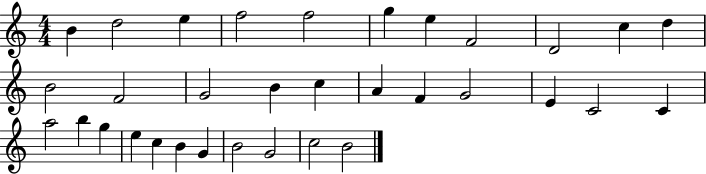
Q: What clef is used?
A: treble